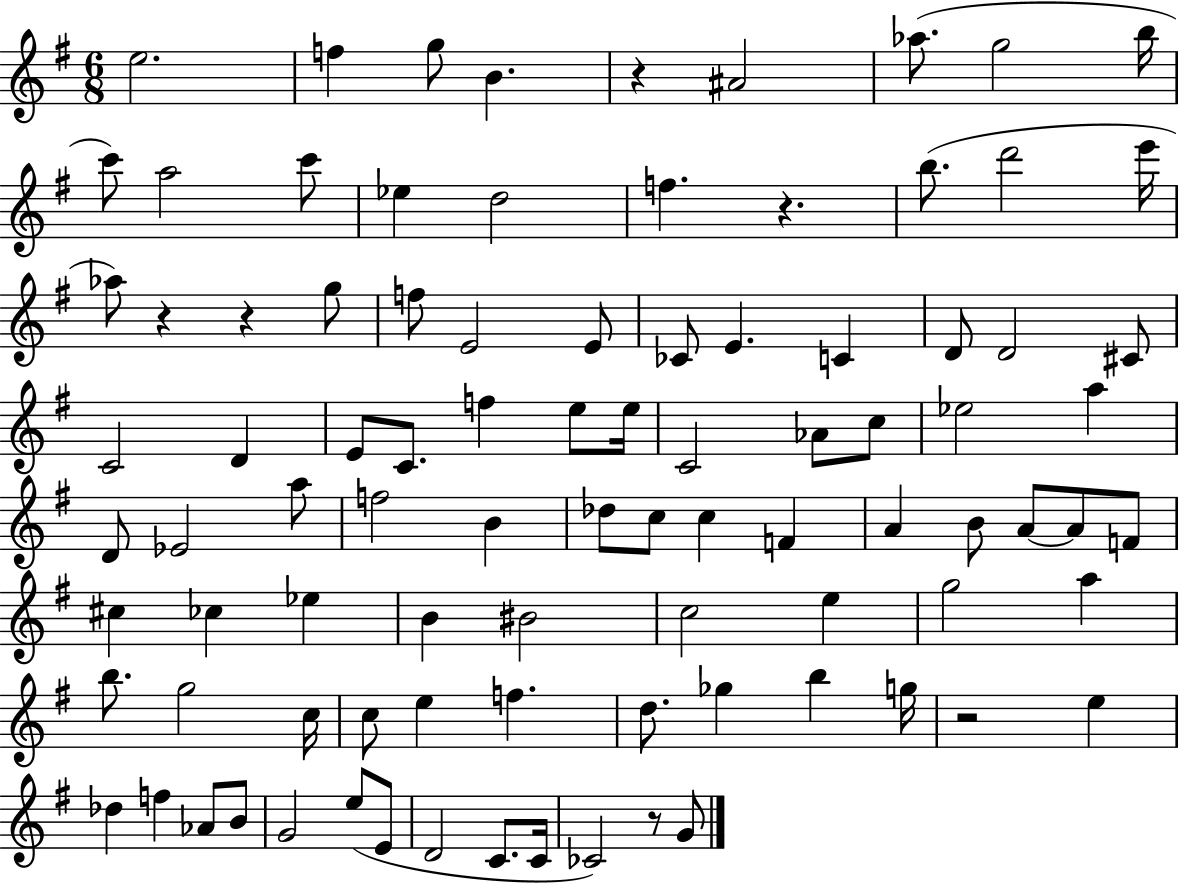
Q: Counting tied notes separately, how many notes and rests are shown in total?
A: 92